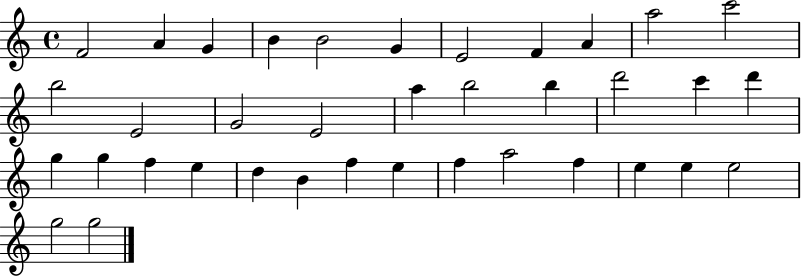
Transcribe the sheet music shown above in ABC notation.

X:1
T:
M:C
L:1/8
K:C
F4 A2 G2 | B2 B4 G2 | E4 F2 A2 | a4 c'4 |
b4 E4 | G4 E4 | a2 b4 b2 | d'4 c'2 d'2 |
g2 g2 f2 e2 | d2 B2 f2 e2 | f2 a4 f2 | e2 e2 e4 |
g4 g4 |]